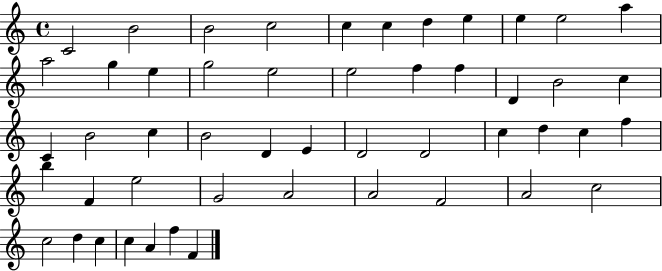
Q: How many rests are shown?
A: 0